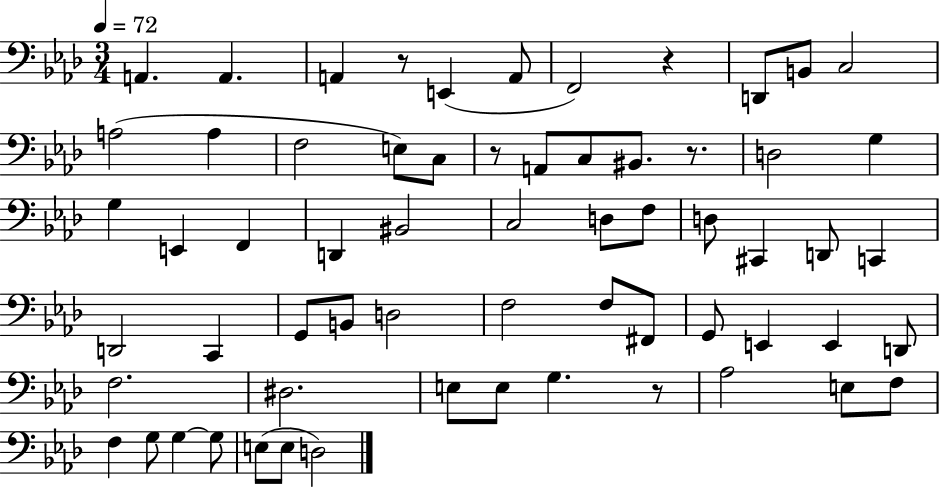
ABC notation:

X:1
T:
M:3/4
L:1/8
Q:1/4=72
K:Ab clef=bass
=A,,3 =A,,3 | =A,,2 z (=E,,2 =A,, | F,,4) z2 | =D,, =B,, C,4 |
(=A,4 =A,2 | F,4 =E,) C, | z =A,, C, ^B,,3/2 z3/2 | =D,4 G,2 |
G,2 =E,,2 F,,2 | =D,,2 ^B,,4 | C,4 =D, F, | =D, ^C,,2 =D,, =C,,2 |
=D,,4 C,,2 | G,, =B,, =D,4 | F,4 F, ^F,, | G,, =E,,2 =E,,2 =D,, |
F,6 | ^D,6 | =E, =E, G,3 z | A,4 =E, F, |
F,2 G, G,2- G, | (=E, =E, =D,4) |]